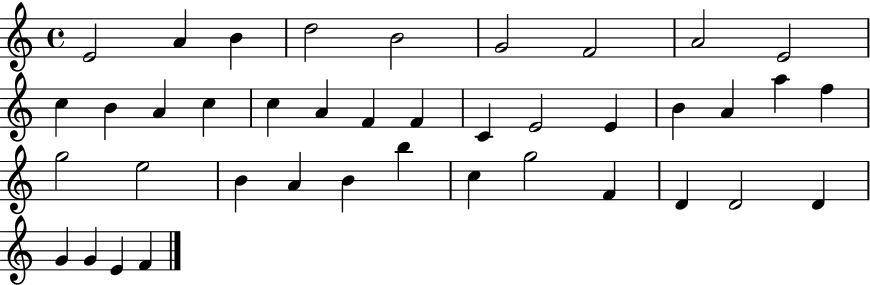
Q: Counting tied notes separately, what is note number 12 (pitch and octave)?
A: A4